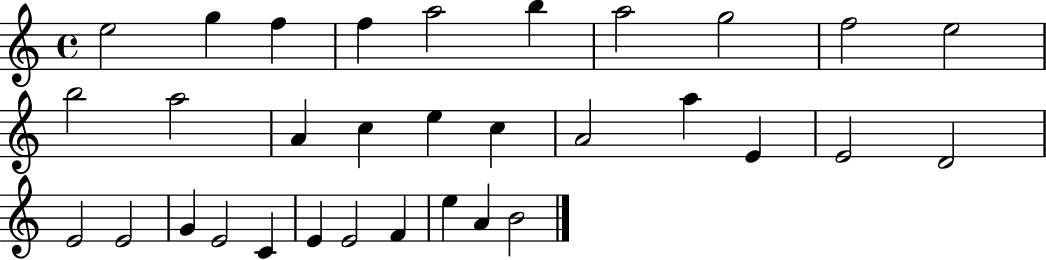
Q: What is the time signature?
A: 4/4